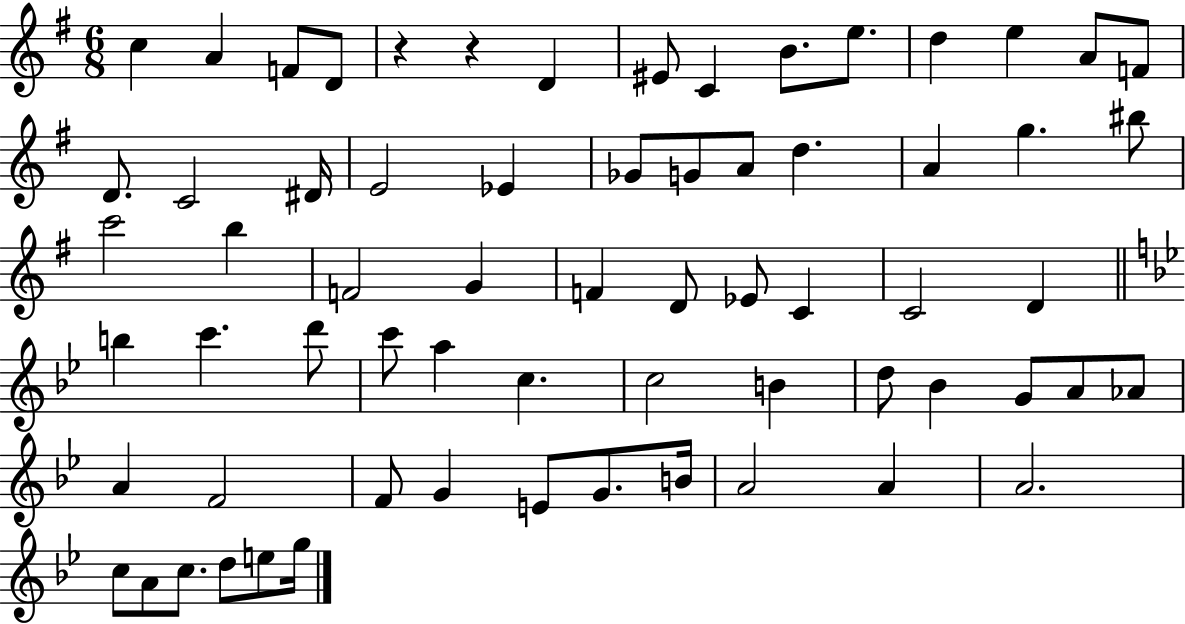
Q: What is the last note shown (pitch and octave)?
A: G5